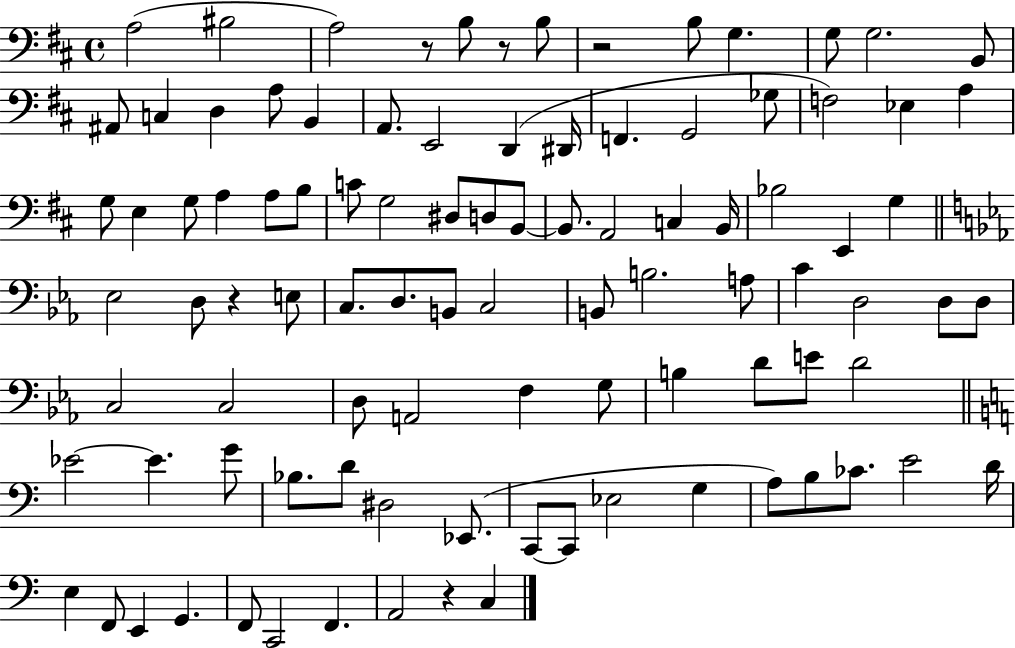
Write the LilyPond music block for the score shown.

{
  \clef bass
  \time 4/4
  \defaultTimeSignature
  \key d \major
  a2( bis2 | a2) r8 b8 r8 b8 | r2 b8 g4. | g8 g2. b,8 | \break ais,8 c4 d4 a8 b,4 | a,8. e,2 d,4( dis,16 | f,4. g,2 ges8 | f2) ees4 a4 | \break g8 e4 g8 a4 a8 b8 | c'8 g2 dis8 d8 b,8~ | b,8. a,2 c4 b,16 | bes2 e,4 g4 | \break \bar "||" \break \key ees \major ees2 d8 r4 e8 | c8. d8. b,8 c2 | b,8 b2. a8 | c'4 d2 d8 d8 | \break c2 c2 | d8 a,2 f4 g8 | b4 d'8 e'8 d'2 | \bar "||" \break \key a \minor ees'2~ ees'4. g'8 | bes8. d'8 dis2 ees,8.( | c,8~ c,8 ees2 g4 | a8) b8 ces'8. e'2 d'16 | \break e4 f,8 e,4 g,4. | f,8 c,2 f,4. | a,2 r4 c4 | \bar "|."
}